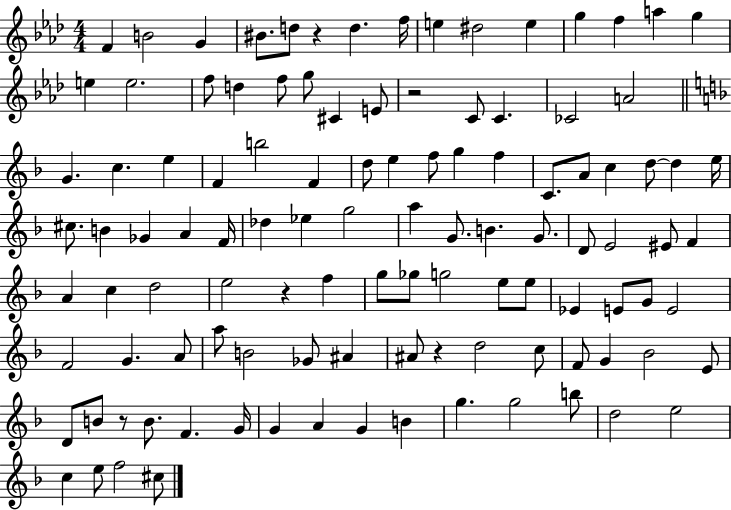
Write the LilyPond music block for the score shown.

{
  \clef treble
  \numericTimeSignature
  \time 4/4
  \key aes \major
  f'4 b'2 g'4 | bis'8. d''8 r4 d''4. f''16 | e''4 dis''2 e''4 | g''4 f''4 a''4 g''4 | \break e''4 e''2. | f''8 d''4 f''8 g''8 cis'4 e'8 | r2 c'8 c'4. | ces'2 a'2 | \break \bar "||" \break \key f \major g'4. c''4. e''4 | f'4 b''2 f'4 | d''8 e''4 f''8 g''4 f''4 | c'8. a'8 c''4 d''8~ d''4 e''16 | \break cis''8. b'4 ges'4 a'4 f'16 | des''4 ees''4 g''2 | a''4 g'8. b'4. g'8. | d'8 e'2 eis'8 f'4 | \break a'4 c''4 d''2 | e''2 r4 f''4 | g''8 ges''8 g''2 e''8 e''8 | ees'4 e'8 g'8 e'2 | \break f'2 g'4. a'8 | a''8 b'2 ges'8 ais'4 | ais'8 r4 d''2 c''8 | f'8 g'4 bes'2 e'8 | \break d'8 b'8 r8 b'8. f'4. g'16 | g'4 a'4 g'4 b'4 | g''4. g''2 b''8 | d''2 e''2 | \break c''4 e''8 f''2 cis''8 | \bar "|."
}